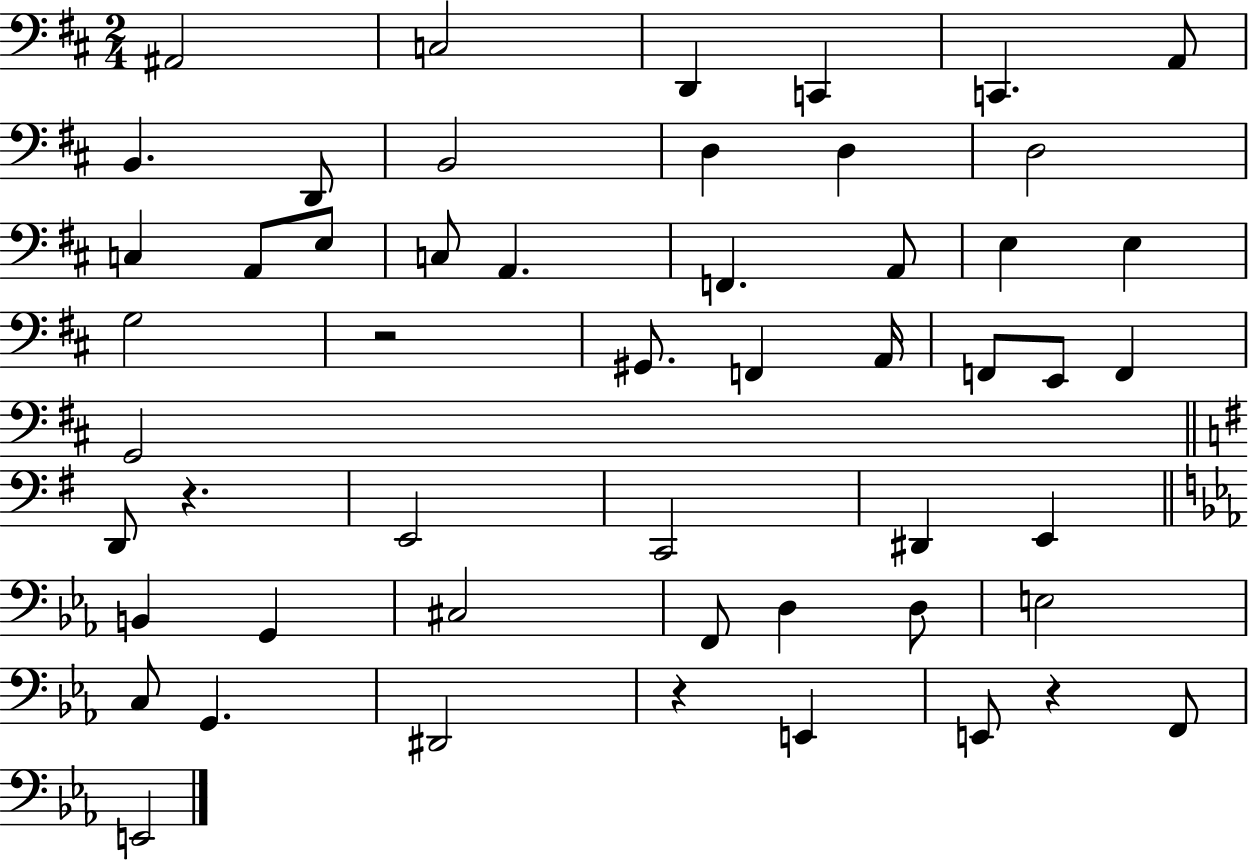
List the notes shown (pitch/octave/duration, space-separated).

A#2/h C3/h D2/q C2/q C2/q. A2/e B2/q. D2/e B2/h D3/q D3/q D3/h C3/q A2/e E3/e C3/e A2/q. F2/q. A2/e E3/q E3/q G3/h R/h G#2/e. F2/q A2/s F2/e E2/e F2/q G2/h D2/e R/q. E2/h C2/h D#2/q E2/q B2/q G2/q C#3/h F2/e D3/q D3/e E3/h C3/e G2/q. D#2/h R/q E2/q E2/e R/q F2/e E2/h